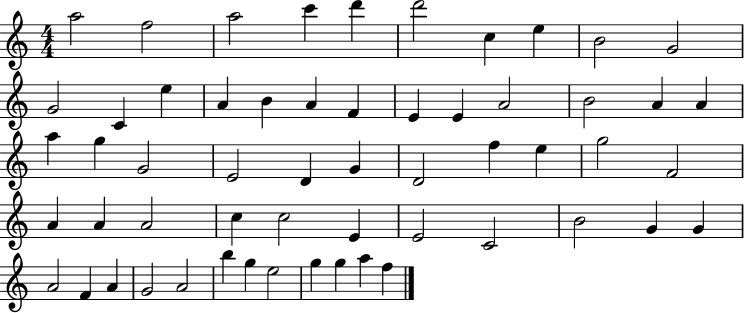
X:1
T:
M:4/4
L:1/8
K:C
a4 f4 | a4 c'2 d'2 | d'4 c2 e2 | B4 G4 |
G4 C2 e2 | A2 B2 A2 F2 | E2 E2 A4 | B4 A2 A2 |
a2 g2 G4 | E4 D2 G2 | D4 f2 e2 | g4 F4 |
A2 A2 A4 | c2 c4 E2 | E4 C4 | B4 G2 G2 |
A4 F2 A2 | G4 A4 | b2 g2 e4 | g2 g2 a2 f2 |]